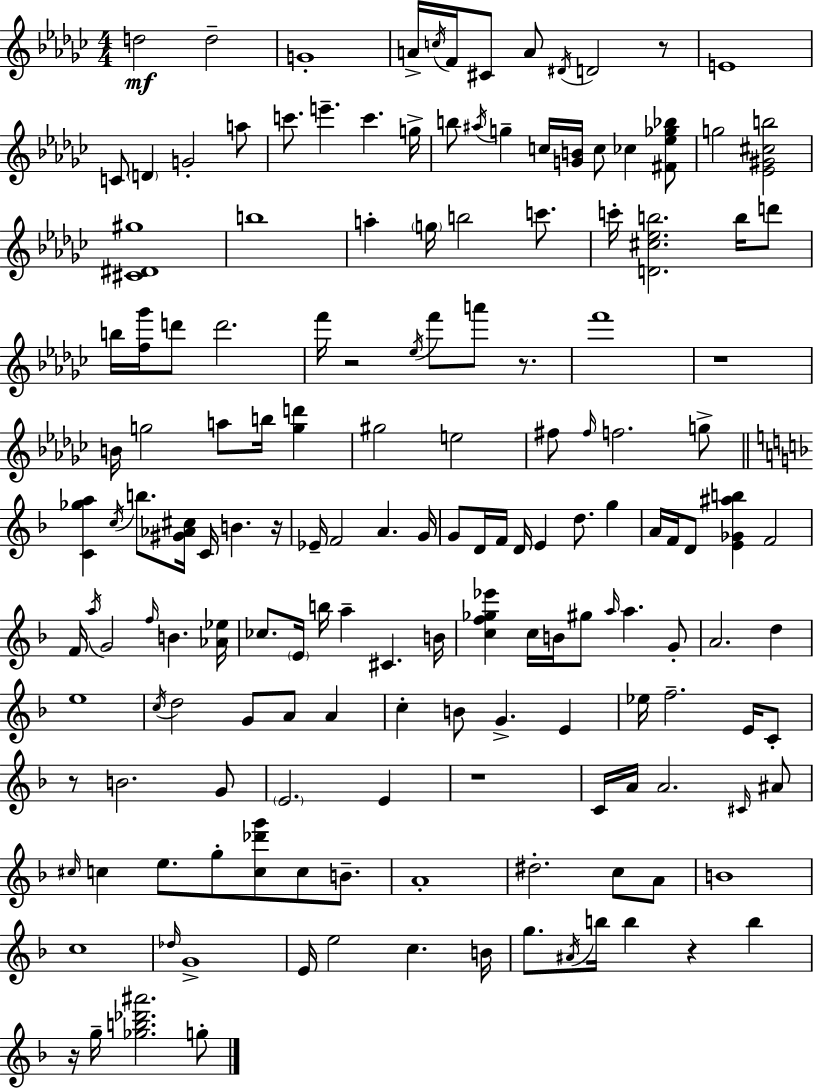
D5/h D5/h G4/w A4/s {C5/s} F4/s C#4/e A4/e {D#4/s} D4/h R/e E4/w C4/e D4/q G4/h A5/e C6/e. E6/q. C6/q. G5/s B5/e {A#5/s} G5/q C5/s [G4,B4]/s C5/e Cb5/q [F#4,Eb5,Gb5,Bb5]/e G5/h [Eb4,G#4,C#5,B5]/h [C#4,D#4,G#5]/w B5/w A5/q G5/s B5/h C6/e. C6/s [D4,C#5,Eb5,B5]/h. B5/s D6/e B5/s [F5,Gb6]/s D6/e D6/h. F6/s R/h {Eb5/s} F6/e A6/e R/e. F6/w R/w B4/s G5/h A5/e B5/s [G5,D6]/q G#5/h E5/h F#5/e {F#5/s} F5/h. G5/e [C4,Gb5,A5]/q {C5/s} B5/e. [G#4,Ab4,C#5]/s C4/s B4/q. R/s Eb4/s F4/h A4/q. G4/s G4/e D4/s F4/s D4/s E4/q D5/e. G5/q A4/s F4/s D4/e [E4,Gb4,A#5,B5]/q F4/h F4/s {A5/s} G4/h {F5/s} B4/q. [Ab4,Eb5]/s Cb5/e. E4/s B5/s A5/q C#4/q. B4/s [C5,F5,Gb5,Eb6]/q C5/s B4/s G#5/e {A5/s} A5/q. G4/e A4/h. D5/q E5/w {C5/s} D5/h G4/e A4/e A4/q C5/q B4/e G4/q. E4/q Eb5/s F5/h. E4/s C4/e R/e B4/h. G4/e E4/h. E4/q R/w C4/s A4/s A4/h. {C#4/s} A#4/e {C#5/s} C5/q E5/e. G5/e [C5,Db6,G6]/e C5/e B4/e. A4/w D#5/h. C5/e A4/e B4/w C5/w {Db5/s} G4/w E4/s E5/h C5/q. B4/s G5/e. {A#4/s} B5/s B5/q R/q B5/q R/s G5/s [Gb5,B5,Db6,A#6]/h. G5/e